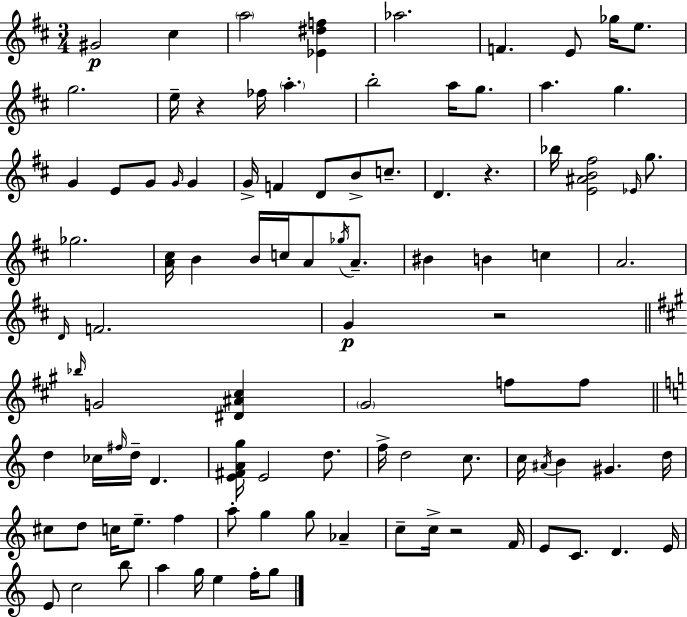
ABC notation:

X:1
T:
M:3/4
L:1/8
K:D
!p!^G4 c2 | a4 [_E^d=f]2 | _a6 | =F3 E _g/2 e3/2 |
g6 | !tenuto!e/2 z2 _f/2 .a3 | .b4 a/2 g3/2 | a3 g3 |
G2 E G {G/2} G2 | !accent!G/2 =F2 D !accent!B !tenuto!=c3/2 | D3 z3 | _b/2 [E^A=Bf]4 {_E/2} g3/2 |
_g6 | [Ac]/2 B2 B/2 =c/2 A {/_g/2} !tenuto!A3/2 | ^B2 =B2 =c2 | A6 |
{D/2} =F6 | !p!G2 z4 ||
K:A
{_b/2} =G4 [^D^Ac]2 | G4 =f =f ||
K:Am
d2 _c/2 {^f/2} !tenuto!d/2 D3 | [E^FAg]/2 E4 d3/2 | !accent!f/2 d4 c3/2 | c/2 {/^A/2} B2 ^G3 d/2 |
^c d =c/2 !tenuto!e3/2 f2 | .a g2 g !tenuto!_A2 | !tenuto!c !accent!c/2 z4 F/2 | E C3/2 D3 E/2 |
E c4 b | a2 g/2 e2 .f/2 g |]